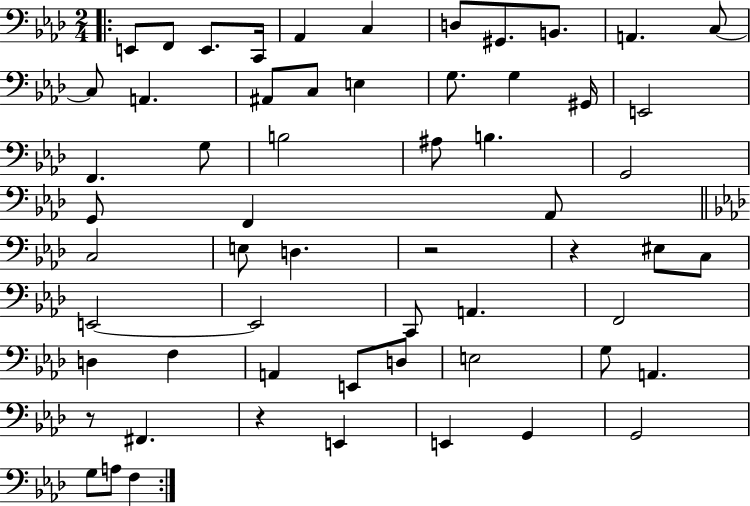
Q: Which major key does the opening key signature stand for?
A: Ab major